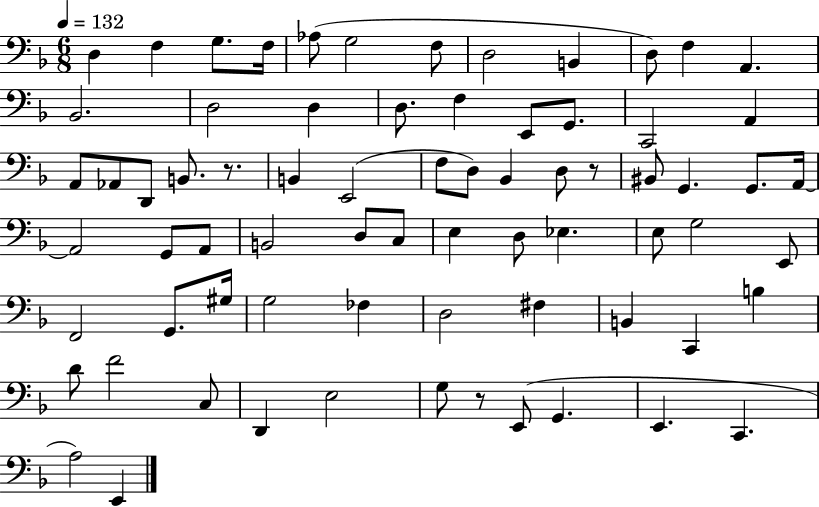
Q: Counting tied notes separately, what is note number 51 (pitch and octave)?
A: G3